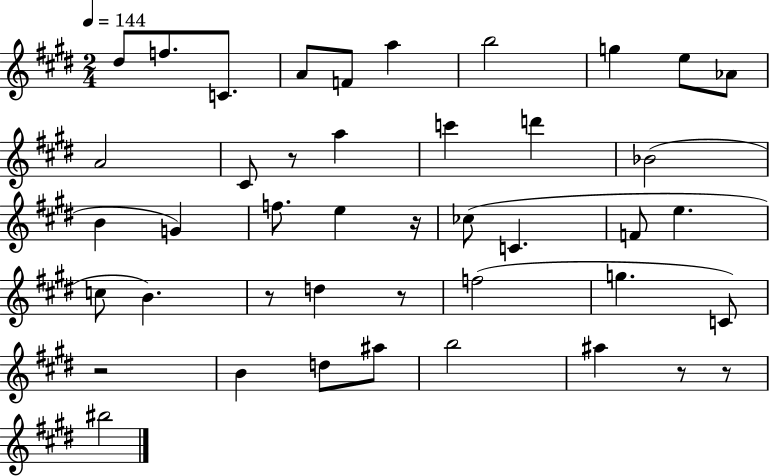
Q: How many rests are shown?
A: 7